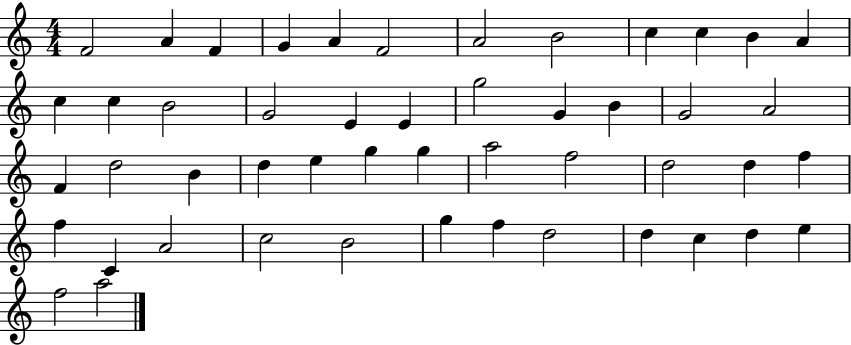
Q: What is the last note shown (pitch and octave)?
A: A5